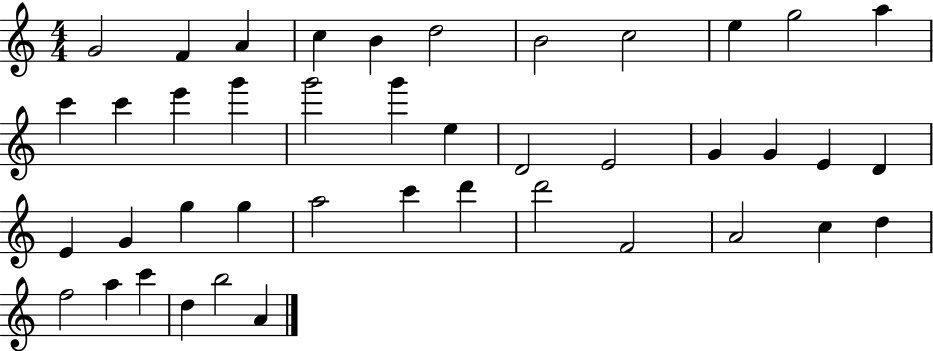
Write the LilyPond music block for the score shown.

{
  \clef treble
  \numericTimeSignature
  \time 4/4
  \key c \major
  g'2 f'4 a'4 | c''4 b'4 d''2 | b'2 c''2 | e''4 g''2 a''4 | \break c'''4 c'''4 e'''4 g'''4 | g'''2 g'''4 e''4 | d'2 e'2 | g'4 g'4 e'4 d'4 | \break e'4 g'4 g''4 g''4 | a''2 c'''4 d'''4 | d'''2 f'2 | a'2 c''4 d''4 | \break f''2 a''4 c'''4 | d''4 b''2 a'4 | \bar "|."
}